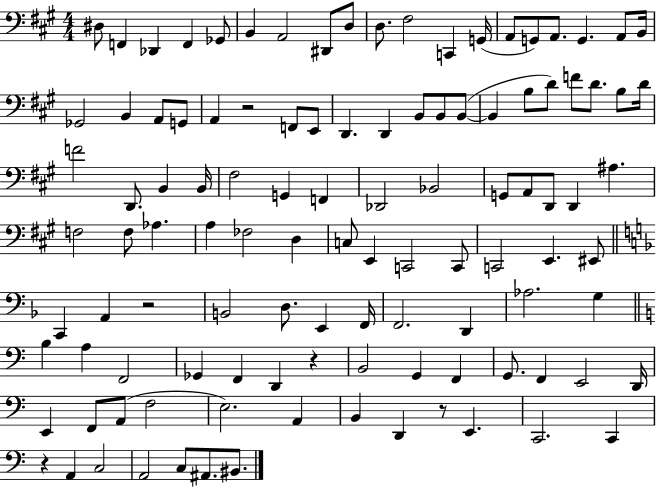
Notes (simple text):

D#3/e F2/q Db2/q F2/q Gb2/e B2/q A2/h D#2/e D3/e D3/e. F#3/h C2/q G2/s A2/e G2/e A2/e. G2/q. A2/e B2/s Gb2/h B2/q A2/e G2/e A2/q R/h F2/e E2/e D2/q. D2/q B2/e B2/e B2/e B2/q B3/e D4/e F4/e D4/e. B3/e D4/s F4/h D2/e. B2/q B2/s F#3/h G2/q F2/q Db2/h Bb2/h G2/e A2/e D2/e D2/q A#3/q. F3/h F3/e Ab3/q. A3/q Fb3/h D3/q C3/e E2/q C2/h C2/e C2/h E2/q. E#2/e C2/q A2/q R/h B2/h D3/e. E2/q F2/s F2/h. D2/q Ab3/h. G3/q B3/q A3/q F2/h Gb2/q F2/q D2/q R/q B2/h G2/q F2/q G2/e. F2/q E2/h D2/s E2/q F2/e A2/e F3/h E3/h. A2/q B2/q D2/q R/e E2/q. C2/h. C2/q R/q A2/q C3/h A2/h C3/e A#2/e. B#2/e.